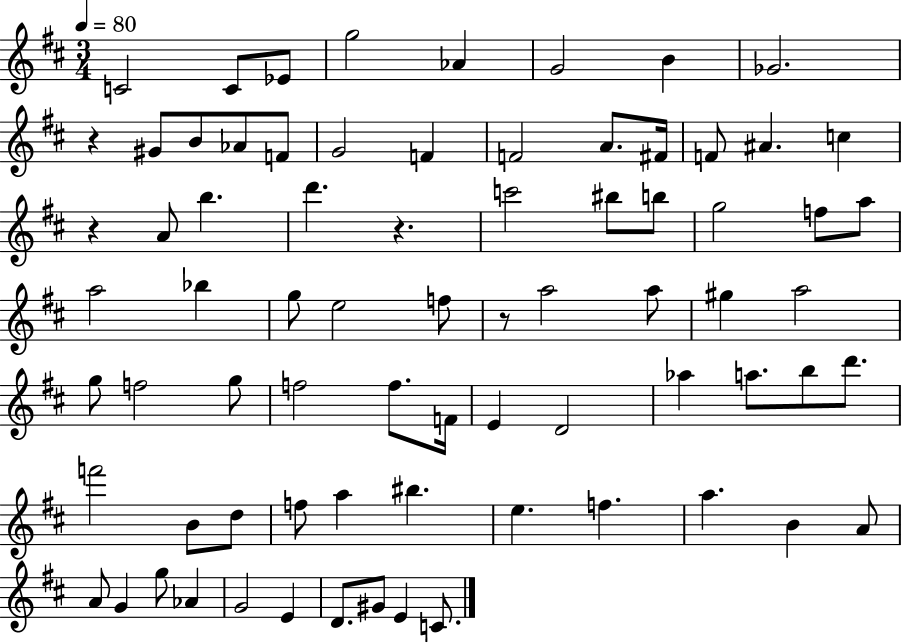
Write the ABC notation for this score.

X:1
T:
M:3/4
L:1/8
Q:1/4=80
K:D
=C4 =C _E | g4 _A2 | G4 B2 | _G6 |
z2 ^G B _A =F | G4 =F2 | =F4 A3/2 ^F/2 | =F ^A3 =c2 |
z2 A b3 | d'3 z3 | =c'4 ^b =b | g4 =f a |
a4 _b2 | g e4 =f | z a4 a | ^g2 a4 |
g =f4 g | =f4 =f3/2 =F/2 | E2 D4 | _a2 =a3/2 b d'3/2 |
=f'4 B d | =f a2 ^b3 | e3 =f3 | a3 B2 A |
A G2 g _A2 | G4 E2 | D3/2 ^G E2 =C3/2 |]